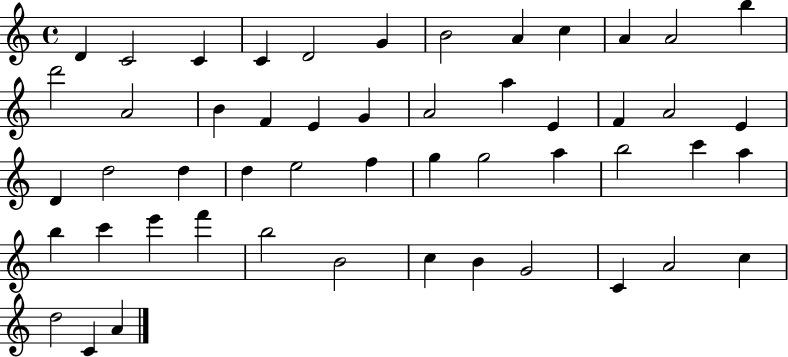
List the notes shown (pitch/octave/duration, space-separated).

D4/q C4/h C4/q C4/q D4/h G4/q B4/h A4/q C5/q A4/q A4/h B5/q D6/h A4/h B4/q F4/q E4/q G4/q A4/h A5/q E4/q F4/q A4/h E4/q D4/q D5/h D5/q D5/q E5/h F5/q G5/q G5/h A5/q B5/h C6/q A5/q B5/q C6/q E6/q F6/q B5/h B4/h C5/q B4/q G4/h C4/q A4/h C5/q D5/h C4/q A4/q